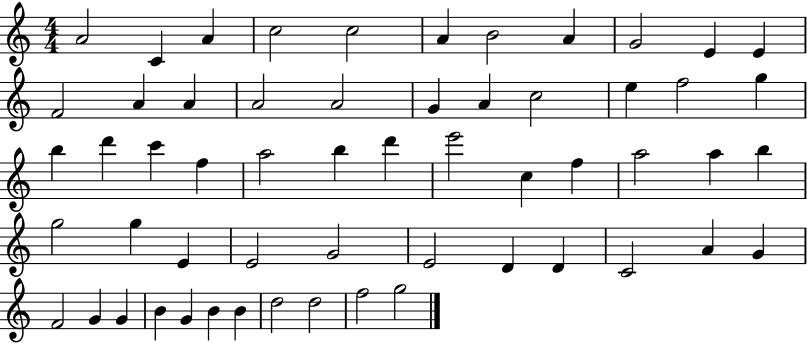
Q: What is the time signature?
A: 4/4